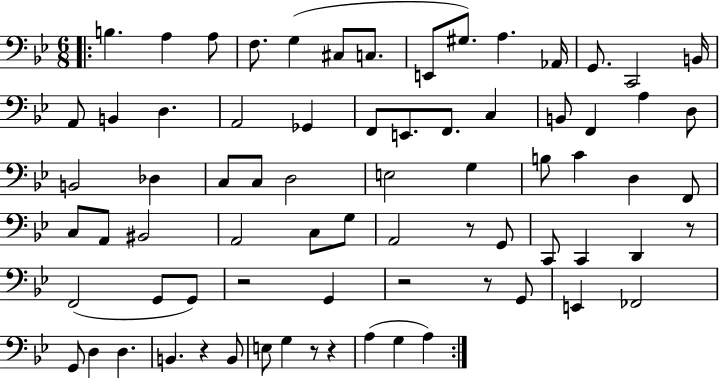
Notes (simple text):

B3/q. A3/q A3/e F3/e. G3/q C#3/e C3/e. E2/e G#3/e. A3/q. Ab2/s G2/e. C2/h B2/s A2/e B2/q D3/q. A2/h Gb2/q F2/e E2/e. F2/e. C3/q B2/e F2/q A3/q D3/e B2/h Db3/q C3/e C3/e D3/h E3/h G3/q B3/e C4/q D3/q F2/e C3/e A2/e B#2/h A2/h C3/e G3/e A2/h R/e G2/e C2/e C2/q D2/q R/e F2/h G2/e G2/e R/h G2/q R/h R/e G2/e E2/q Fb2/h G2/e D3/q D3/q. B2/q. R/q B2/e E3/e G3/q R/e R/q A3/q G3/q A3/q